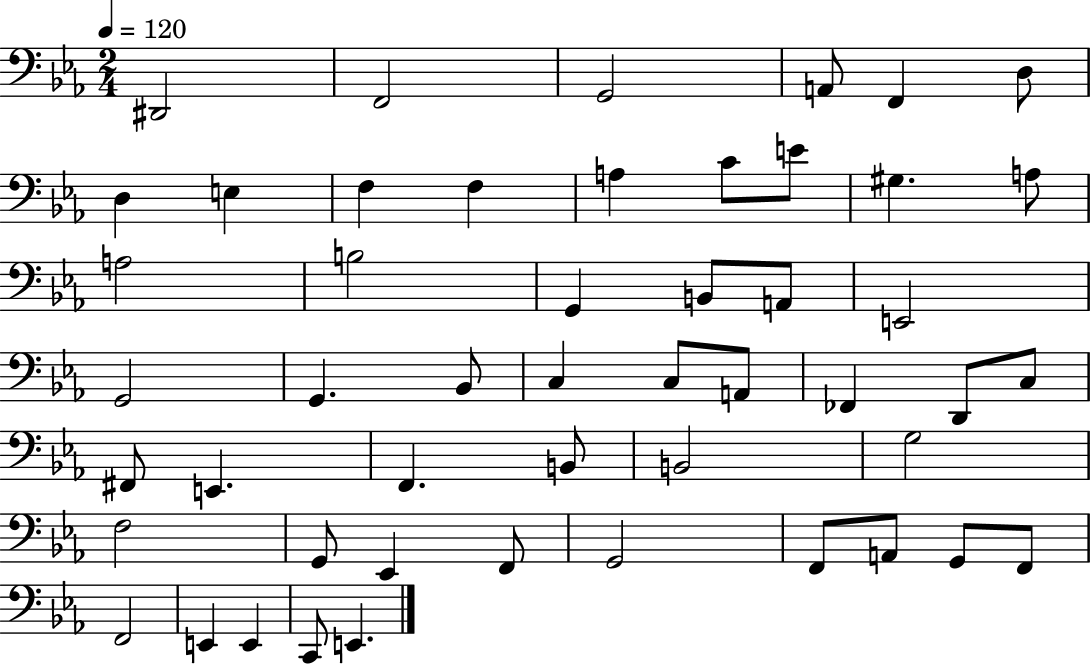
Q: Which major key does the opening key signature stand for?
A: Eb major